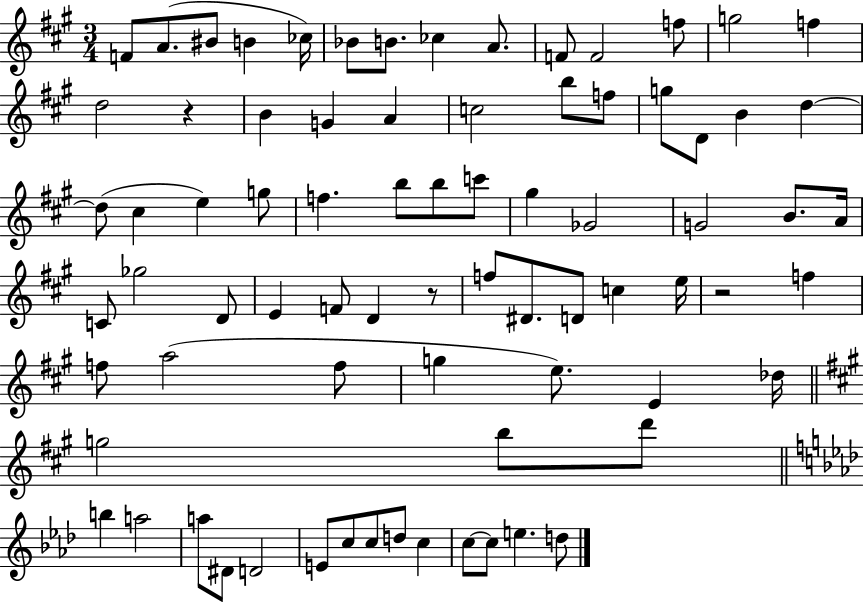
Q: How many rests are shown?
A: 3